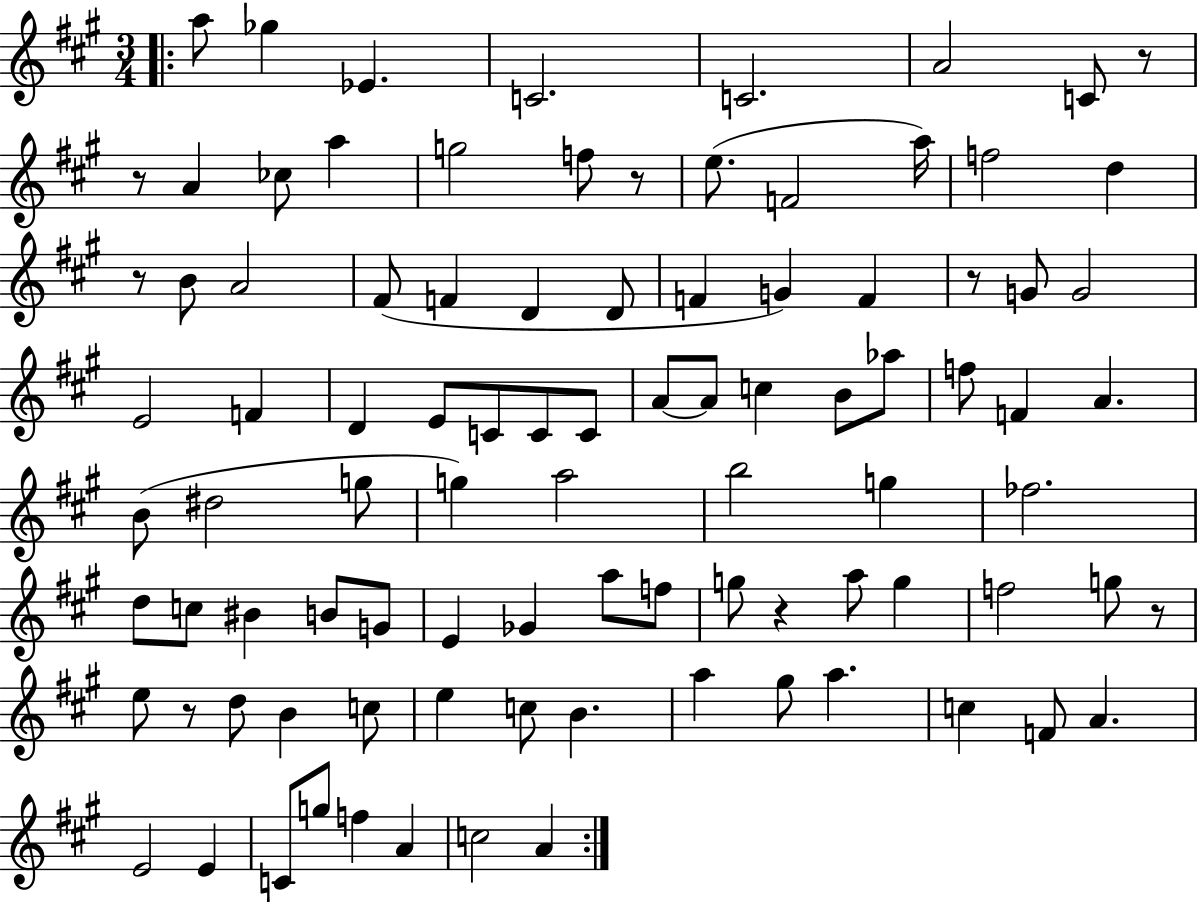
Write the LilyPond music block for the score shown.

{
  \clef treble
  \numericTimeSignature
  \time 3/4
  \key a \major
  \repeat volta 2 { \bar ".|:" a''8 ges''4 ees'4. | c'2. | c'2. | a'2 c'8 r8 | \break r8 a'4 ces''8 a''4 | g''2 f''8 r8 | e''8.( f'2 a''16) | f''2 d''4 | \break r8 b'8 a'2 | fis'8( f'4 d'4 d'8 | f'4 g'4) f'4 | r8 g'8 g'2 | \break e'2 f'4 | d'4 e'8 c'8 c'8 c'8 | a'8~ a'8 c''4 b'8 aes''8 | f''8 f'4 a'4. | \break b'8( dis''2 g''8 | g''4) a''2 | b''2 g''4 | fes''2. | \break d''8 c''8 bis'4 b'8 g'8 | e'4 ges'4 a''8 f''8 | g''8 r4 a''8 g''4 | f''2 g''8 r8 | \break e''8 r8 d''8 b'4 c''8 | e''4 c''8 b'4. | a''4 gis''8 a''4. | c''4 f'8 a'4. | \break e'2 e'4 | c'8 g''8 f''4 a'4 | c''2 a'4 | }
}